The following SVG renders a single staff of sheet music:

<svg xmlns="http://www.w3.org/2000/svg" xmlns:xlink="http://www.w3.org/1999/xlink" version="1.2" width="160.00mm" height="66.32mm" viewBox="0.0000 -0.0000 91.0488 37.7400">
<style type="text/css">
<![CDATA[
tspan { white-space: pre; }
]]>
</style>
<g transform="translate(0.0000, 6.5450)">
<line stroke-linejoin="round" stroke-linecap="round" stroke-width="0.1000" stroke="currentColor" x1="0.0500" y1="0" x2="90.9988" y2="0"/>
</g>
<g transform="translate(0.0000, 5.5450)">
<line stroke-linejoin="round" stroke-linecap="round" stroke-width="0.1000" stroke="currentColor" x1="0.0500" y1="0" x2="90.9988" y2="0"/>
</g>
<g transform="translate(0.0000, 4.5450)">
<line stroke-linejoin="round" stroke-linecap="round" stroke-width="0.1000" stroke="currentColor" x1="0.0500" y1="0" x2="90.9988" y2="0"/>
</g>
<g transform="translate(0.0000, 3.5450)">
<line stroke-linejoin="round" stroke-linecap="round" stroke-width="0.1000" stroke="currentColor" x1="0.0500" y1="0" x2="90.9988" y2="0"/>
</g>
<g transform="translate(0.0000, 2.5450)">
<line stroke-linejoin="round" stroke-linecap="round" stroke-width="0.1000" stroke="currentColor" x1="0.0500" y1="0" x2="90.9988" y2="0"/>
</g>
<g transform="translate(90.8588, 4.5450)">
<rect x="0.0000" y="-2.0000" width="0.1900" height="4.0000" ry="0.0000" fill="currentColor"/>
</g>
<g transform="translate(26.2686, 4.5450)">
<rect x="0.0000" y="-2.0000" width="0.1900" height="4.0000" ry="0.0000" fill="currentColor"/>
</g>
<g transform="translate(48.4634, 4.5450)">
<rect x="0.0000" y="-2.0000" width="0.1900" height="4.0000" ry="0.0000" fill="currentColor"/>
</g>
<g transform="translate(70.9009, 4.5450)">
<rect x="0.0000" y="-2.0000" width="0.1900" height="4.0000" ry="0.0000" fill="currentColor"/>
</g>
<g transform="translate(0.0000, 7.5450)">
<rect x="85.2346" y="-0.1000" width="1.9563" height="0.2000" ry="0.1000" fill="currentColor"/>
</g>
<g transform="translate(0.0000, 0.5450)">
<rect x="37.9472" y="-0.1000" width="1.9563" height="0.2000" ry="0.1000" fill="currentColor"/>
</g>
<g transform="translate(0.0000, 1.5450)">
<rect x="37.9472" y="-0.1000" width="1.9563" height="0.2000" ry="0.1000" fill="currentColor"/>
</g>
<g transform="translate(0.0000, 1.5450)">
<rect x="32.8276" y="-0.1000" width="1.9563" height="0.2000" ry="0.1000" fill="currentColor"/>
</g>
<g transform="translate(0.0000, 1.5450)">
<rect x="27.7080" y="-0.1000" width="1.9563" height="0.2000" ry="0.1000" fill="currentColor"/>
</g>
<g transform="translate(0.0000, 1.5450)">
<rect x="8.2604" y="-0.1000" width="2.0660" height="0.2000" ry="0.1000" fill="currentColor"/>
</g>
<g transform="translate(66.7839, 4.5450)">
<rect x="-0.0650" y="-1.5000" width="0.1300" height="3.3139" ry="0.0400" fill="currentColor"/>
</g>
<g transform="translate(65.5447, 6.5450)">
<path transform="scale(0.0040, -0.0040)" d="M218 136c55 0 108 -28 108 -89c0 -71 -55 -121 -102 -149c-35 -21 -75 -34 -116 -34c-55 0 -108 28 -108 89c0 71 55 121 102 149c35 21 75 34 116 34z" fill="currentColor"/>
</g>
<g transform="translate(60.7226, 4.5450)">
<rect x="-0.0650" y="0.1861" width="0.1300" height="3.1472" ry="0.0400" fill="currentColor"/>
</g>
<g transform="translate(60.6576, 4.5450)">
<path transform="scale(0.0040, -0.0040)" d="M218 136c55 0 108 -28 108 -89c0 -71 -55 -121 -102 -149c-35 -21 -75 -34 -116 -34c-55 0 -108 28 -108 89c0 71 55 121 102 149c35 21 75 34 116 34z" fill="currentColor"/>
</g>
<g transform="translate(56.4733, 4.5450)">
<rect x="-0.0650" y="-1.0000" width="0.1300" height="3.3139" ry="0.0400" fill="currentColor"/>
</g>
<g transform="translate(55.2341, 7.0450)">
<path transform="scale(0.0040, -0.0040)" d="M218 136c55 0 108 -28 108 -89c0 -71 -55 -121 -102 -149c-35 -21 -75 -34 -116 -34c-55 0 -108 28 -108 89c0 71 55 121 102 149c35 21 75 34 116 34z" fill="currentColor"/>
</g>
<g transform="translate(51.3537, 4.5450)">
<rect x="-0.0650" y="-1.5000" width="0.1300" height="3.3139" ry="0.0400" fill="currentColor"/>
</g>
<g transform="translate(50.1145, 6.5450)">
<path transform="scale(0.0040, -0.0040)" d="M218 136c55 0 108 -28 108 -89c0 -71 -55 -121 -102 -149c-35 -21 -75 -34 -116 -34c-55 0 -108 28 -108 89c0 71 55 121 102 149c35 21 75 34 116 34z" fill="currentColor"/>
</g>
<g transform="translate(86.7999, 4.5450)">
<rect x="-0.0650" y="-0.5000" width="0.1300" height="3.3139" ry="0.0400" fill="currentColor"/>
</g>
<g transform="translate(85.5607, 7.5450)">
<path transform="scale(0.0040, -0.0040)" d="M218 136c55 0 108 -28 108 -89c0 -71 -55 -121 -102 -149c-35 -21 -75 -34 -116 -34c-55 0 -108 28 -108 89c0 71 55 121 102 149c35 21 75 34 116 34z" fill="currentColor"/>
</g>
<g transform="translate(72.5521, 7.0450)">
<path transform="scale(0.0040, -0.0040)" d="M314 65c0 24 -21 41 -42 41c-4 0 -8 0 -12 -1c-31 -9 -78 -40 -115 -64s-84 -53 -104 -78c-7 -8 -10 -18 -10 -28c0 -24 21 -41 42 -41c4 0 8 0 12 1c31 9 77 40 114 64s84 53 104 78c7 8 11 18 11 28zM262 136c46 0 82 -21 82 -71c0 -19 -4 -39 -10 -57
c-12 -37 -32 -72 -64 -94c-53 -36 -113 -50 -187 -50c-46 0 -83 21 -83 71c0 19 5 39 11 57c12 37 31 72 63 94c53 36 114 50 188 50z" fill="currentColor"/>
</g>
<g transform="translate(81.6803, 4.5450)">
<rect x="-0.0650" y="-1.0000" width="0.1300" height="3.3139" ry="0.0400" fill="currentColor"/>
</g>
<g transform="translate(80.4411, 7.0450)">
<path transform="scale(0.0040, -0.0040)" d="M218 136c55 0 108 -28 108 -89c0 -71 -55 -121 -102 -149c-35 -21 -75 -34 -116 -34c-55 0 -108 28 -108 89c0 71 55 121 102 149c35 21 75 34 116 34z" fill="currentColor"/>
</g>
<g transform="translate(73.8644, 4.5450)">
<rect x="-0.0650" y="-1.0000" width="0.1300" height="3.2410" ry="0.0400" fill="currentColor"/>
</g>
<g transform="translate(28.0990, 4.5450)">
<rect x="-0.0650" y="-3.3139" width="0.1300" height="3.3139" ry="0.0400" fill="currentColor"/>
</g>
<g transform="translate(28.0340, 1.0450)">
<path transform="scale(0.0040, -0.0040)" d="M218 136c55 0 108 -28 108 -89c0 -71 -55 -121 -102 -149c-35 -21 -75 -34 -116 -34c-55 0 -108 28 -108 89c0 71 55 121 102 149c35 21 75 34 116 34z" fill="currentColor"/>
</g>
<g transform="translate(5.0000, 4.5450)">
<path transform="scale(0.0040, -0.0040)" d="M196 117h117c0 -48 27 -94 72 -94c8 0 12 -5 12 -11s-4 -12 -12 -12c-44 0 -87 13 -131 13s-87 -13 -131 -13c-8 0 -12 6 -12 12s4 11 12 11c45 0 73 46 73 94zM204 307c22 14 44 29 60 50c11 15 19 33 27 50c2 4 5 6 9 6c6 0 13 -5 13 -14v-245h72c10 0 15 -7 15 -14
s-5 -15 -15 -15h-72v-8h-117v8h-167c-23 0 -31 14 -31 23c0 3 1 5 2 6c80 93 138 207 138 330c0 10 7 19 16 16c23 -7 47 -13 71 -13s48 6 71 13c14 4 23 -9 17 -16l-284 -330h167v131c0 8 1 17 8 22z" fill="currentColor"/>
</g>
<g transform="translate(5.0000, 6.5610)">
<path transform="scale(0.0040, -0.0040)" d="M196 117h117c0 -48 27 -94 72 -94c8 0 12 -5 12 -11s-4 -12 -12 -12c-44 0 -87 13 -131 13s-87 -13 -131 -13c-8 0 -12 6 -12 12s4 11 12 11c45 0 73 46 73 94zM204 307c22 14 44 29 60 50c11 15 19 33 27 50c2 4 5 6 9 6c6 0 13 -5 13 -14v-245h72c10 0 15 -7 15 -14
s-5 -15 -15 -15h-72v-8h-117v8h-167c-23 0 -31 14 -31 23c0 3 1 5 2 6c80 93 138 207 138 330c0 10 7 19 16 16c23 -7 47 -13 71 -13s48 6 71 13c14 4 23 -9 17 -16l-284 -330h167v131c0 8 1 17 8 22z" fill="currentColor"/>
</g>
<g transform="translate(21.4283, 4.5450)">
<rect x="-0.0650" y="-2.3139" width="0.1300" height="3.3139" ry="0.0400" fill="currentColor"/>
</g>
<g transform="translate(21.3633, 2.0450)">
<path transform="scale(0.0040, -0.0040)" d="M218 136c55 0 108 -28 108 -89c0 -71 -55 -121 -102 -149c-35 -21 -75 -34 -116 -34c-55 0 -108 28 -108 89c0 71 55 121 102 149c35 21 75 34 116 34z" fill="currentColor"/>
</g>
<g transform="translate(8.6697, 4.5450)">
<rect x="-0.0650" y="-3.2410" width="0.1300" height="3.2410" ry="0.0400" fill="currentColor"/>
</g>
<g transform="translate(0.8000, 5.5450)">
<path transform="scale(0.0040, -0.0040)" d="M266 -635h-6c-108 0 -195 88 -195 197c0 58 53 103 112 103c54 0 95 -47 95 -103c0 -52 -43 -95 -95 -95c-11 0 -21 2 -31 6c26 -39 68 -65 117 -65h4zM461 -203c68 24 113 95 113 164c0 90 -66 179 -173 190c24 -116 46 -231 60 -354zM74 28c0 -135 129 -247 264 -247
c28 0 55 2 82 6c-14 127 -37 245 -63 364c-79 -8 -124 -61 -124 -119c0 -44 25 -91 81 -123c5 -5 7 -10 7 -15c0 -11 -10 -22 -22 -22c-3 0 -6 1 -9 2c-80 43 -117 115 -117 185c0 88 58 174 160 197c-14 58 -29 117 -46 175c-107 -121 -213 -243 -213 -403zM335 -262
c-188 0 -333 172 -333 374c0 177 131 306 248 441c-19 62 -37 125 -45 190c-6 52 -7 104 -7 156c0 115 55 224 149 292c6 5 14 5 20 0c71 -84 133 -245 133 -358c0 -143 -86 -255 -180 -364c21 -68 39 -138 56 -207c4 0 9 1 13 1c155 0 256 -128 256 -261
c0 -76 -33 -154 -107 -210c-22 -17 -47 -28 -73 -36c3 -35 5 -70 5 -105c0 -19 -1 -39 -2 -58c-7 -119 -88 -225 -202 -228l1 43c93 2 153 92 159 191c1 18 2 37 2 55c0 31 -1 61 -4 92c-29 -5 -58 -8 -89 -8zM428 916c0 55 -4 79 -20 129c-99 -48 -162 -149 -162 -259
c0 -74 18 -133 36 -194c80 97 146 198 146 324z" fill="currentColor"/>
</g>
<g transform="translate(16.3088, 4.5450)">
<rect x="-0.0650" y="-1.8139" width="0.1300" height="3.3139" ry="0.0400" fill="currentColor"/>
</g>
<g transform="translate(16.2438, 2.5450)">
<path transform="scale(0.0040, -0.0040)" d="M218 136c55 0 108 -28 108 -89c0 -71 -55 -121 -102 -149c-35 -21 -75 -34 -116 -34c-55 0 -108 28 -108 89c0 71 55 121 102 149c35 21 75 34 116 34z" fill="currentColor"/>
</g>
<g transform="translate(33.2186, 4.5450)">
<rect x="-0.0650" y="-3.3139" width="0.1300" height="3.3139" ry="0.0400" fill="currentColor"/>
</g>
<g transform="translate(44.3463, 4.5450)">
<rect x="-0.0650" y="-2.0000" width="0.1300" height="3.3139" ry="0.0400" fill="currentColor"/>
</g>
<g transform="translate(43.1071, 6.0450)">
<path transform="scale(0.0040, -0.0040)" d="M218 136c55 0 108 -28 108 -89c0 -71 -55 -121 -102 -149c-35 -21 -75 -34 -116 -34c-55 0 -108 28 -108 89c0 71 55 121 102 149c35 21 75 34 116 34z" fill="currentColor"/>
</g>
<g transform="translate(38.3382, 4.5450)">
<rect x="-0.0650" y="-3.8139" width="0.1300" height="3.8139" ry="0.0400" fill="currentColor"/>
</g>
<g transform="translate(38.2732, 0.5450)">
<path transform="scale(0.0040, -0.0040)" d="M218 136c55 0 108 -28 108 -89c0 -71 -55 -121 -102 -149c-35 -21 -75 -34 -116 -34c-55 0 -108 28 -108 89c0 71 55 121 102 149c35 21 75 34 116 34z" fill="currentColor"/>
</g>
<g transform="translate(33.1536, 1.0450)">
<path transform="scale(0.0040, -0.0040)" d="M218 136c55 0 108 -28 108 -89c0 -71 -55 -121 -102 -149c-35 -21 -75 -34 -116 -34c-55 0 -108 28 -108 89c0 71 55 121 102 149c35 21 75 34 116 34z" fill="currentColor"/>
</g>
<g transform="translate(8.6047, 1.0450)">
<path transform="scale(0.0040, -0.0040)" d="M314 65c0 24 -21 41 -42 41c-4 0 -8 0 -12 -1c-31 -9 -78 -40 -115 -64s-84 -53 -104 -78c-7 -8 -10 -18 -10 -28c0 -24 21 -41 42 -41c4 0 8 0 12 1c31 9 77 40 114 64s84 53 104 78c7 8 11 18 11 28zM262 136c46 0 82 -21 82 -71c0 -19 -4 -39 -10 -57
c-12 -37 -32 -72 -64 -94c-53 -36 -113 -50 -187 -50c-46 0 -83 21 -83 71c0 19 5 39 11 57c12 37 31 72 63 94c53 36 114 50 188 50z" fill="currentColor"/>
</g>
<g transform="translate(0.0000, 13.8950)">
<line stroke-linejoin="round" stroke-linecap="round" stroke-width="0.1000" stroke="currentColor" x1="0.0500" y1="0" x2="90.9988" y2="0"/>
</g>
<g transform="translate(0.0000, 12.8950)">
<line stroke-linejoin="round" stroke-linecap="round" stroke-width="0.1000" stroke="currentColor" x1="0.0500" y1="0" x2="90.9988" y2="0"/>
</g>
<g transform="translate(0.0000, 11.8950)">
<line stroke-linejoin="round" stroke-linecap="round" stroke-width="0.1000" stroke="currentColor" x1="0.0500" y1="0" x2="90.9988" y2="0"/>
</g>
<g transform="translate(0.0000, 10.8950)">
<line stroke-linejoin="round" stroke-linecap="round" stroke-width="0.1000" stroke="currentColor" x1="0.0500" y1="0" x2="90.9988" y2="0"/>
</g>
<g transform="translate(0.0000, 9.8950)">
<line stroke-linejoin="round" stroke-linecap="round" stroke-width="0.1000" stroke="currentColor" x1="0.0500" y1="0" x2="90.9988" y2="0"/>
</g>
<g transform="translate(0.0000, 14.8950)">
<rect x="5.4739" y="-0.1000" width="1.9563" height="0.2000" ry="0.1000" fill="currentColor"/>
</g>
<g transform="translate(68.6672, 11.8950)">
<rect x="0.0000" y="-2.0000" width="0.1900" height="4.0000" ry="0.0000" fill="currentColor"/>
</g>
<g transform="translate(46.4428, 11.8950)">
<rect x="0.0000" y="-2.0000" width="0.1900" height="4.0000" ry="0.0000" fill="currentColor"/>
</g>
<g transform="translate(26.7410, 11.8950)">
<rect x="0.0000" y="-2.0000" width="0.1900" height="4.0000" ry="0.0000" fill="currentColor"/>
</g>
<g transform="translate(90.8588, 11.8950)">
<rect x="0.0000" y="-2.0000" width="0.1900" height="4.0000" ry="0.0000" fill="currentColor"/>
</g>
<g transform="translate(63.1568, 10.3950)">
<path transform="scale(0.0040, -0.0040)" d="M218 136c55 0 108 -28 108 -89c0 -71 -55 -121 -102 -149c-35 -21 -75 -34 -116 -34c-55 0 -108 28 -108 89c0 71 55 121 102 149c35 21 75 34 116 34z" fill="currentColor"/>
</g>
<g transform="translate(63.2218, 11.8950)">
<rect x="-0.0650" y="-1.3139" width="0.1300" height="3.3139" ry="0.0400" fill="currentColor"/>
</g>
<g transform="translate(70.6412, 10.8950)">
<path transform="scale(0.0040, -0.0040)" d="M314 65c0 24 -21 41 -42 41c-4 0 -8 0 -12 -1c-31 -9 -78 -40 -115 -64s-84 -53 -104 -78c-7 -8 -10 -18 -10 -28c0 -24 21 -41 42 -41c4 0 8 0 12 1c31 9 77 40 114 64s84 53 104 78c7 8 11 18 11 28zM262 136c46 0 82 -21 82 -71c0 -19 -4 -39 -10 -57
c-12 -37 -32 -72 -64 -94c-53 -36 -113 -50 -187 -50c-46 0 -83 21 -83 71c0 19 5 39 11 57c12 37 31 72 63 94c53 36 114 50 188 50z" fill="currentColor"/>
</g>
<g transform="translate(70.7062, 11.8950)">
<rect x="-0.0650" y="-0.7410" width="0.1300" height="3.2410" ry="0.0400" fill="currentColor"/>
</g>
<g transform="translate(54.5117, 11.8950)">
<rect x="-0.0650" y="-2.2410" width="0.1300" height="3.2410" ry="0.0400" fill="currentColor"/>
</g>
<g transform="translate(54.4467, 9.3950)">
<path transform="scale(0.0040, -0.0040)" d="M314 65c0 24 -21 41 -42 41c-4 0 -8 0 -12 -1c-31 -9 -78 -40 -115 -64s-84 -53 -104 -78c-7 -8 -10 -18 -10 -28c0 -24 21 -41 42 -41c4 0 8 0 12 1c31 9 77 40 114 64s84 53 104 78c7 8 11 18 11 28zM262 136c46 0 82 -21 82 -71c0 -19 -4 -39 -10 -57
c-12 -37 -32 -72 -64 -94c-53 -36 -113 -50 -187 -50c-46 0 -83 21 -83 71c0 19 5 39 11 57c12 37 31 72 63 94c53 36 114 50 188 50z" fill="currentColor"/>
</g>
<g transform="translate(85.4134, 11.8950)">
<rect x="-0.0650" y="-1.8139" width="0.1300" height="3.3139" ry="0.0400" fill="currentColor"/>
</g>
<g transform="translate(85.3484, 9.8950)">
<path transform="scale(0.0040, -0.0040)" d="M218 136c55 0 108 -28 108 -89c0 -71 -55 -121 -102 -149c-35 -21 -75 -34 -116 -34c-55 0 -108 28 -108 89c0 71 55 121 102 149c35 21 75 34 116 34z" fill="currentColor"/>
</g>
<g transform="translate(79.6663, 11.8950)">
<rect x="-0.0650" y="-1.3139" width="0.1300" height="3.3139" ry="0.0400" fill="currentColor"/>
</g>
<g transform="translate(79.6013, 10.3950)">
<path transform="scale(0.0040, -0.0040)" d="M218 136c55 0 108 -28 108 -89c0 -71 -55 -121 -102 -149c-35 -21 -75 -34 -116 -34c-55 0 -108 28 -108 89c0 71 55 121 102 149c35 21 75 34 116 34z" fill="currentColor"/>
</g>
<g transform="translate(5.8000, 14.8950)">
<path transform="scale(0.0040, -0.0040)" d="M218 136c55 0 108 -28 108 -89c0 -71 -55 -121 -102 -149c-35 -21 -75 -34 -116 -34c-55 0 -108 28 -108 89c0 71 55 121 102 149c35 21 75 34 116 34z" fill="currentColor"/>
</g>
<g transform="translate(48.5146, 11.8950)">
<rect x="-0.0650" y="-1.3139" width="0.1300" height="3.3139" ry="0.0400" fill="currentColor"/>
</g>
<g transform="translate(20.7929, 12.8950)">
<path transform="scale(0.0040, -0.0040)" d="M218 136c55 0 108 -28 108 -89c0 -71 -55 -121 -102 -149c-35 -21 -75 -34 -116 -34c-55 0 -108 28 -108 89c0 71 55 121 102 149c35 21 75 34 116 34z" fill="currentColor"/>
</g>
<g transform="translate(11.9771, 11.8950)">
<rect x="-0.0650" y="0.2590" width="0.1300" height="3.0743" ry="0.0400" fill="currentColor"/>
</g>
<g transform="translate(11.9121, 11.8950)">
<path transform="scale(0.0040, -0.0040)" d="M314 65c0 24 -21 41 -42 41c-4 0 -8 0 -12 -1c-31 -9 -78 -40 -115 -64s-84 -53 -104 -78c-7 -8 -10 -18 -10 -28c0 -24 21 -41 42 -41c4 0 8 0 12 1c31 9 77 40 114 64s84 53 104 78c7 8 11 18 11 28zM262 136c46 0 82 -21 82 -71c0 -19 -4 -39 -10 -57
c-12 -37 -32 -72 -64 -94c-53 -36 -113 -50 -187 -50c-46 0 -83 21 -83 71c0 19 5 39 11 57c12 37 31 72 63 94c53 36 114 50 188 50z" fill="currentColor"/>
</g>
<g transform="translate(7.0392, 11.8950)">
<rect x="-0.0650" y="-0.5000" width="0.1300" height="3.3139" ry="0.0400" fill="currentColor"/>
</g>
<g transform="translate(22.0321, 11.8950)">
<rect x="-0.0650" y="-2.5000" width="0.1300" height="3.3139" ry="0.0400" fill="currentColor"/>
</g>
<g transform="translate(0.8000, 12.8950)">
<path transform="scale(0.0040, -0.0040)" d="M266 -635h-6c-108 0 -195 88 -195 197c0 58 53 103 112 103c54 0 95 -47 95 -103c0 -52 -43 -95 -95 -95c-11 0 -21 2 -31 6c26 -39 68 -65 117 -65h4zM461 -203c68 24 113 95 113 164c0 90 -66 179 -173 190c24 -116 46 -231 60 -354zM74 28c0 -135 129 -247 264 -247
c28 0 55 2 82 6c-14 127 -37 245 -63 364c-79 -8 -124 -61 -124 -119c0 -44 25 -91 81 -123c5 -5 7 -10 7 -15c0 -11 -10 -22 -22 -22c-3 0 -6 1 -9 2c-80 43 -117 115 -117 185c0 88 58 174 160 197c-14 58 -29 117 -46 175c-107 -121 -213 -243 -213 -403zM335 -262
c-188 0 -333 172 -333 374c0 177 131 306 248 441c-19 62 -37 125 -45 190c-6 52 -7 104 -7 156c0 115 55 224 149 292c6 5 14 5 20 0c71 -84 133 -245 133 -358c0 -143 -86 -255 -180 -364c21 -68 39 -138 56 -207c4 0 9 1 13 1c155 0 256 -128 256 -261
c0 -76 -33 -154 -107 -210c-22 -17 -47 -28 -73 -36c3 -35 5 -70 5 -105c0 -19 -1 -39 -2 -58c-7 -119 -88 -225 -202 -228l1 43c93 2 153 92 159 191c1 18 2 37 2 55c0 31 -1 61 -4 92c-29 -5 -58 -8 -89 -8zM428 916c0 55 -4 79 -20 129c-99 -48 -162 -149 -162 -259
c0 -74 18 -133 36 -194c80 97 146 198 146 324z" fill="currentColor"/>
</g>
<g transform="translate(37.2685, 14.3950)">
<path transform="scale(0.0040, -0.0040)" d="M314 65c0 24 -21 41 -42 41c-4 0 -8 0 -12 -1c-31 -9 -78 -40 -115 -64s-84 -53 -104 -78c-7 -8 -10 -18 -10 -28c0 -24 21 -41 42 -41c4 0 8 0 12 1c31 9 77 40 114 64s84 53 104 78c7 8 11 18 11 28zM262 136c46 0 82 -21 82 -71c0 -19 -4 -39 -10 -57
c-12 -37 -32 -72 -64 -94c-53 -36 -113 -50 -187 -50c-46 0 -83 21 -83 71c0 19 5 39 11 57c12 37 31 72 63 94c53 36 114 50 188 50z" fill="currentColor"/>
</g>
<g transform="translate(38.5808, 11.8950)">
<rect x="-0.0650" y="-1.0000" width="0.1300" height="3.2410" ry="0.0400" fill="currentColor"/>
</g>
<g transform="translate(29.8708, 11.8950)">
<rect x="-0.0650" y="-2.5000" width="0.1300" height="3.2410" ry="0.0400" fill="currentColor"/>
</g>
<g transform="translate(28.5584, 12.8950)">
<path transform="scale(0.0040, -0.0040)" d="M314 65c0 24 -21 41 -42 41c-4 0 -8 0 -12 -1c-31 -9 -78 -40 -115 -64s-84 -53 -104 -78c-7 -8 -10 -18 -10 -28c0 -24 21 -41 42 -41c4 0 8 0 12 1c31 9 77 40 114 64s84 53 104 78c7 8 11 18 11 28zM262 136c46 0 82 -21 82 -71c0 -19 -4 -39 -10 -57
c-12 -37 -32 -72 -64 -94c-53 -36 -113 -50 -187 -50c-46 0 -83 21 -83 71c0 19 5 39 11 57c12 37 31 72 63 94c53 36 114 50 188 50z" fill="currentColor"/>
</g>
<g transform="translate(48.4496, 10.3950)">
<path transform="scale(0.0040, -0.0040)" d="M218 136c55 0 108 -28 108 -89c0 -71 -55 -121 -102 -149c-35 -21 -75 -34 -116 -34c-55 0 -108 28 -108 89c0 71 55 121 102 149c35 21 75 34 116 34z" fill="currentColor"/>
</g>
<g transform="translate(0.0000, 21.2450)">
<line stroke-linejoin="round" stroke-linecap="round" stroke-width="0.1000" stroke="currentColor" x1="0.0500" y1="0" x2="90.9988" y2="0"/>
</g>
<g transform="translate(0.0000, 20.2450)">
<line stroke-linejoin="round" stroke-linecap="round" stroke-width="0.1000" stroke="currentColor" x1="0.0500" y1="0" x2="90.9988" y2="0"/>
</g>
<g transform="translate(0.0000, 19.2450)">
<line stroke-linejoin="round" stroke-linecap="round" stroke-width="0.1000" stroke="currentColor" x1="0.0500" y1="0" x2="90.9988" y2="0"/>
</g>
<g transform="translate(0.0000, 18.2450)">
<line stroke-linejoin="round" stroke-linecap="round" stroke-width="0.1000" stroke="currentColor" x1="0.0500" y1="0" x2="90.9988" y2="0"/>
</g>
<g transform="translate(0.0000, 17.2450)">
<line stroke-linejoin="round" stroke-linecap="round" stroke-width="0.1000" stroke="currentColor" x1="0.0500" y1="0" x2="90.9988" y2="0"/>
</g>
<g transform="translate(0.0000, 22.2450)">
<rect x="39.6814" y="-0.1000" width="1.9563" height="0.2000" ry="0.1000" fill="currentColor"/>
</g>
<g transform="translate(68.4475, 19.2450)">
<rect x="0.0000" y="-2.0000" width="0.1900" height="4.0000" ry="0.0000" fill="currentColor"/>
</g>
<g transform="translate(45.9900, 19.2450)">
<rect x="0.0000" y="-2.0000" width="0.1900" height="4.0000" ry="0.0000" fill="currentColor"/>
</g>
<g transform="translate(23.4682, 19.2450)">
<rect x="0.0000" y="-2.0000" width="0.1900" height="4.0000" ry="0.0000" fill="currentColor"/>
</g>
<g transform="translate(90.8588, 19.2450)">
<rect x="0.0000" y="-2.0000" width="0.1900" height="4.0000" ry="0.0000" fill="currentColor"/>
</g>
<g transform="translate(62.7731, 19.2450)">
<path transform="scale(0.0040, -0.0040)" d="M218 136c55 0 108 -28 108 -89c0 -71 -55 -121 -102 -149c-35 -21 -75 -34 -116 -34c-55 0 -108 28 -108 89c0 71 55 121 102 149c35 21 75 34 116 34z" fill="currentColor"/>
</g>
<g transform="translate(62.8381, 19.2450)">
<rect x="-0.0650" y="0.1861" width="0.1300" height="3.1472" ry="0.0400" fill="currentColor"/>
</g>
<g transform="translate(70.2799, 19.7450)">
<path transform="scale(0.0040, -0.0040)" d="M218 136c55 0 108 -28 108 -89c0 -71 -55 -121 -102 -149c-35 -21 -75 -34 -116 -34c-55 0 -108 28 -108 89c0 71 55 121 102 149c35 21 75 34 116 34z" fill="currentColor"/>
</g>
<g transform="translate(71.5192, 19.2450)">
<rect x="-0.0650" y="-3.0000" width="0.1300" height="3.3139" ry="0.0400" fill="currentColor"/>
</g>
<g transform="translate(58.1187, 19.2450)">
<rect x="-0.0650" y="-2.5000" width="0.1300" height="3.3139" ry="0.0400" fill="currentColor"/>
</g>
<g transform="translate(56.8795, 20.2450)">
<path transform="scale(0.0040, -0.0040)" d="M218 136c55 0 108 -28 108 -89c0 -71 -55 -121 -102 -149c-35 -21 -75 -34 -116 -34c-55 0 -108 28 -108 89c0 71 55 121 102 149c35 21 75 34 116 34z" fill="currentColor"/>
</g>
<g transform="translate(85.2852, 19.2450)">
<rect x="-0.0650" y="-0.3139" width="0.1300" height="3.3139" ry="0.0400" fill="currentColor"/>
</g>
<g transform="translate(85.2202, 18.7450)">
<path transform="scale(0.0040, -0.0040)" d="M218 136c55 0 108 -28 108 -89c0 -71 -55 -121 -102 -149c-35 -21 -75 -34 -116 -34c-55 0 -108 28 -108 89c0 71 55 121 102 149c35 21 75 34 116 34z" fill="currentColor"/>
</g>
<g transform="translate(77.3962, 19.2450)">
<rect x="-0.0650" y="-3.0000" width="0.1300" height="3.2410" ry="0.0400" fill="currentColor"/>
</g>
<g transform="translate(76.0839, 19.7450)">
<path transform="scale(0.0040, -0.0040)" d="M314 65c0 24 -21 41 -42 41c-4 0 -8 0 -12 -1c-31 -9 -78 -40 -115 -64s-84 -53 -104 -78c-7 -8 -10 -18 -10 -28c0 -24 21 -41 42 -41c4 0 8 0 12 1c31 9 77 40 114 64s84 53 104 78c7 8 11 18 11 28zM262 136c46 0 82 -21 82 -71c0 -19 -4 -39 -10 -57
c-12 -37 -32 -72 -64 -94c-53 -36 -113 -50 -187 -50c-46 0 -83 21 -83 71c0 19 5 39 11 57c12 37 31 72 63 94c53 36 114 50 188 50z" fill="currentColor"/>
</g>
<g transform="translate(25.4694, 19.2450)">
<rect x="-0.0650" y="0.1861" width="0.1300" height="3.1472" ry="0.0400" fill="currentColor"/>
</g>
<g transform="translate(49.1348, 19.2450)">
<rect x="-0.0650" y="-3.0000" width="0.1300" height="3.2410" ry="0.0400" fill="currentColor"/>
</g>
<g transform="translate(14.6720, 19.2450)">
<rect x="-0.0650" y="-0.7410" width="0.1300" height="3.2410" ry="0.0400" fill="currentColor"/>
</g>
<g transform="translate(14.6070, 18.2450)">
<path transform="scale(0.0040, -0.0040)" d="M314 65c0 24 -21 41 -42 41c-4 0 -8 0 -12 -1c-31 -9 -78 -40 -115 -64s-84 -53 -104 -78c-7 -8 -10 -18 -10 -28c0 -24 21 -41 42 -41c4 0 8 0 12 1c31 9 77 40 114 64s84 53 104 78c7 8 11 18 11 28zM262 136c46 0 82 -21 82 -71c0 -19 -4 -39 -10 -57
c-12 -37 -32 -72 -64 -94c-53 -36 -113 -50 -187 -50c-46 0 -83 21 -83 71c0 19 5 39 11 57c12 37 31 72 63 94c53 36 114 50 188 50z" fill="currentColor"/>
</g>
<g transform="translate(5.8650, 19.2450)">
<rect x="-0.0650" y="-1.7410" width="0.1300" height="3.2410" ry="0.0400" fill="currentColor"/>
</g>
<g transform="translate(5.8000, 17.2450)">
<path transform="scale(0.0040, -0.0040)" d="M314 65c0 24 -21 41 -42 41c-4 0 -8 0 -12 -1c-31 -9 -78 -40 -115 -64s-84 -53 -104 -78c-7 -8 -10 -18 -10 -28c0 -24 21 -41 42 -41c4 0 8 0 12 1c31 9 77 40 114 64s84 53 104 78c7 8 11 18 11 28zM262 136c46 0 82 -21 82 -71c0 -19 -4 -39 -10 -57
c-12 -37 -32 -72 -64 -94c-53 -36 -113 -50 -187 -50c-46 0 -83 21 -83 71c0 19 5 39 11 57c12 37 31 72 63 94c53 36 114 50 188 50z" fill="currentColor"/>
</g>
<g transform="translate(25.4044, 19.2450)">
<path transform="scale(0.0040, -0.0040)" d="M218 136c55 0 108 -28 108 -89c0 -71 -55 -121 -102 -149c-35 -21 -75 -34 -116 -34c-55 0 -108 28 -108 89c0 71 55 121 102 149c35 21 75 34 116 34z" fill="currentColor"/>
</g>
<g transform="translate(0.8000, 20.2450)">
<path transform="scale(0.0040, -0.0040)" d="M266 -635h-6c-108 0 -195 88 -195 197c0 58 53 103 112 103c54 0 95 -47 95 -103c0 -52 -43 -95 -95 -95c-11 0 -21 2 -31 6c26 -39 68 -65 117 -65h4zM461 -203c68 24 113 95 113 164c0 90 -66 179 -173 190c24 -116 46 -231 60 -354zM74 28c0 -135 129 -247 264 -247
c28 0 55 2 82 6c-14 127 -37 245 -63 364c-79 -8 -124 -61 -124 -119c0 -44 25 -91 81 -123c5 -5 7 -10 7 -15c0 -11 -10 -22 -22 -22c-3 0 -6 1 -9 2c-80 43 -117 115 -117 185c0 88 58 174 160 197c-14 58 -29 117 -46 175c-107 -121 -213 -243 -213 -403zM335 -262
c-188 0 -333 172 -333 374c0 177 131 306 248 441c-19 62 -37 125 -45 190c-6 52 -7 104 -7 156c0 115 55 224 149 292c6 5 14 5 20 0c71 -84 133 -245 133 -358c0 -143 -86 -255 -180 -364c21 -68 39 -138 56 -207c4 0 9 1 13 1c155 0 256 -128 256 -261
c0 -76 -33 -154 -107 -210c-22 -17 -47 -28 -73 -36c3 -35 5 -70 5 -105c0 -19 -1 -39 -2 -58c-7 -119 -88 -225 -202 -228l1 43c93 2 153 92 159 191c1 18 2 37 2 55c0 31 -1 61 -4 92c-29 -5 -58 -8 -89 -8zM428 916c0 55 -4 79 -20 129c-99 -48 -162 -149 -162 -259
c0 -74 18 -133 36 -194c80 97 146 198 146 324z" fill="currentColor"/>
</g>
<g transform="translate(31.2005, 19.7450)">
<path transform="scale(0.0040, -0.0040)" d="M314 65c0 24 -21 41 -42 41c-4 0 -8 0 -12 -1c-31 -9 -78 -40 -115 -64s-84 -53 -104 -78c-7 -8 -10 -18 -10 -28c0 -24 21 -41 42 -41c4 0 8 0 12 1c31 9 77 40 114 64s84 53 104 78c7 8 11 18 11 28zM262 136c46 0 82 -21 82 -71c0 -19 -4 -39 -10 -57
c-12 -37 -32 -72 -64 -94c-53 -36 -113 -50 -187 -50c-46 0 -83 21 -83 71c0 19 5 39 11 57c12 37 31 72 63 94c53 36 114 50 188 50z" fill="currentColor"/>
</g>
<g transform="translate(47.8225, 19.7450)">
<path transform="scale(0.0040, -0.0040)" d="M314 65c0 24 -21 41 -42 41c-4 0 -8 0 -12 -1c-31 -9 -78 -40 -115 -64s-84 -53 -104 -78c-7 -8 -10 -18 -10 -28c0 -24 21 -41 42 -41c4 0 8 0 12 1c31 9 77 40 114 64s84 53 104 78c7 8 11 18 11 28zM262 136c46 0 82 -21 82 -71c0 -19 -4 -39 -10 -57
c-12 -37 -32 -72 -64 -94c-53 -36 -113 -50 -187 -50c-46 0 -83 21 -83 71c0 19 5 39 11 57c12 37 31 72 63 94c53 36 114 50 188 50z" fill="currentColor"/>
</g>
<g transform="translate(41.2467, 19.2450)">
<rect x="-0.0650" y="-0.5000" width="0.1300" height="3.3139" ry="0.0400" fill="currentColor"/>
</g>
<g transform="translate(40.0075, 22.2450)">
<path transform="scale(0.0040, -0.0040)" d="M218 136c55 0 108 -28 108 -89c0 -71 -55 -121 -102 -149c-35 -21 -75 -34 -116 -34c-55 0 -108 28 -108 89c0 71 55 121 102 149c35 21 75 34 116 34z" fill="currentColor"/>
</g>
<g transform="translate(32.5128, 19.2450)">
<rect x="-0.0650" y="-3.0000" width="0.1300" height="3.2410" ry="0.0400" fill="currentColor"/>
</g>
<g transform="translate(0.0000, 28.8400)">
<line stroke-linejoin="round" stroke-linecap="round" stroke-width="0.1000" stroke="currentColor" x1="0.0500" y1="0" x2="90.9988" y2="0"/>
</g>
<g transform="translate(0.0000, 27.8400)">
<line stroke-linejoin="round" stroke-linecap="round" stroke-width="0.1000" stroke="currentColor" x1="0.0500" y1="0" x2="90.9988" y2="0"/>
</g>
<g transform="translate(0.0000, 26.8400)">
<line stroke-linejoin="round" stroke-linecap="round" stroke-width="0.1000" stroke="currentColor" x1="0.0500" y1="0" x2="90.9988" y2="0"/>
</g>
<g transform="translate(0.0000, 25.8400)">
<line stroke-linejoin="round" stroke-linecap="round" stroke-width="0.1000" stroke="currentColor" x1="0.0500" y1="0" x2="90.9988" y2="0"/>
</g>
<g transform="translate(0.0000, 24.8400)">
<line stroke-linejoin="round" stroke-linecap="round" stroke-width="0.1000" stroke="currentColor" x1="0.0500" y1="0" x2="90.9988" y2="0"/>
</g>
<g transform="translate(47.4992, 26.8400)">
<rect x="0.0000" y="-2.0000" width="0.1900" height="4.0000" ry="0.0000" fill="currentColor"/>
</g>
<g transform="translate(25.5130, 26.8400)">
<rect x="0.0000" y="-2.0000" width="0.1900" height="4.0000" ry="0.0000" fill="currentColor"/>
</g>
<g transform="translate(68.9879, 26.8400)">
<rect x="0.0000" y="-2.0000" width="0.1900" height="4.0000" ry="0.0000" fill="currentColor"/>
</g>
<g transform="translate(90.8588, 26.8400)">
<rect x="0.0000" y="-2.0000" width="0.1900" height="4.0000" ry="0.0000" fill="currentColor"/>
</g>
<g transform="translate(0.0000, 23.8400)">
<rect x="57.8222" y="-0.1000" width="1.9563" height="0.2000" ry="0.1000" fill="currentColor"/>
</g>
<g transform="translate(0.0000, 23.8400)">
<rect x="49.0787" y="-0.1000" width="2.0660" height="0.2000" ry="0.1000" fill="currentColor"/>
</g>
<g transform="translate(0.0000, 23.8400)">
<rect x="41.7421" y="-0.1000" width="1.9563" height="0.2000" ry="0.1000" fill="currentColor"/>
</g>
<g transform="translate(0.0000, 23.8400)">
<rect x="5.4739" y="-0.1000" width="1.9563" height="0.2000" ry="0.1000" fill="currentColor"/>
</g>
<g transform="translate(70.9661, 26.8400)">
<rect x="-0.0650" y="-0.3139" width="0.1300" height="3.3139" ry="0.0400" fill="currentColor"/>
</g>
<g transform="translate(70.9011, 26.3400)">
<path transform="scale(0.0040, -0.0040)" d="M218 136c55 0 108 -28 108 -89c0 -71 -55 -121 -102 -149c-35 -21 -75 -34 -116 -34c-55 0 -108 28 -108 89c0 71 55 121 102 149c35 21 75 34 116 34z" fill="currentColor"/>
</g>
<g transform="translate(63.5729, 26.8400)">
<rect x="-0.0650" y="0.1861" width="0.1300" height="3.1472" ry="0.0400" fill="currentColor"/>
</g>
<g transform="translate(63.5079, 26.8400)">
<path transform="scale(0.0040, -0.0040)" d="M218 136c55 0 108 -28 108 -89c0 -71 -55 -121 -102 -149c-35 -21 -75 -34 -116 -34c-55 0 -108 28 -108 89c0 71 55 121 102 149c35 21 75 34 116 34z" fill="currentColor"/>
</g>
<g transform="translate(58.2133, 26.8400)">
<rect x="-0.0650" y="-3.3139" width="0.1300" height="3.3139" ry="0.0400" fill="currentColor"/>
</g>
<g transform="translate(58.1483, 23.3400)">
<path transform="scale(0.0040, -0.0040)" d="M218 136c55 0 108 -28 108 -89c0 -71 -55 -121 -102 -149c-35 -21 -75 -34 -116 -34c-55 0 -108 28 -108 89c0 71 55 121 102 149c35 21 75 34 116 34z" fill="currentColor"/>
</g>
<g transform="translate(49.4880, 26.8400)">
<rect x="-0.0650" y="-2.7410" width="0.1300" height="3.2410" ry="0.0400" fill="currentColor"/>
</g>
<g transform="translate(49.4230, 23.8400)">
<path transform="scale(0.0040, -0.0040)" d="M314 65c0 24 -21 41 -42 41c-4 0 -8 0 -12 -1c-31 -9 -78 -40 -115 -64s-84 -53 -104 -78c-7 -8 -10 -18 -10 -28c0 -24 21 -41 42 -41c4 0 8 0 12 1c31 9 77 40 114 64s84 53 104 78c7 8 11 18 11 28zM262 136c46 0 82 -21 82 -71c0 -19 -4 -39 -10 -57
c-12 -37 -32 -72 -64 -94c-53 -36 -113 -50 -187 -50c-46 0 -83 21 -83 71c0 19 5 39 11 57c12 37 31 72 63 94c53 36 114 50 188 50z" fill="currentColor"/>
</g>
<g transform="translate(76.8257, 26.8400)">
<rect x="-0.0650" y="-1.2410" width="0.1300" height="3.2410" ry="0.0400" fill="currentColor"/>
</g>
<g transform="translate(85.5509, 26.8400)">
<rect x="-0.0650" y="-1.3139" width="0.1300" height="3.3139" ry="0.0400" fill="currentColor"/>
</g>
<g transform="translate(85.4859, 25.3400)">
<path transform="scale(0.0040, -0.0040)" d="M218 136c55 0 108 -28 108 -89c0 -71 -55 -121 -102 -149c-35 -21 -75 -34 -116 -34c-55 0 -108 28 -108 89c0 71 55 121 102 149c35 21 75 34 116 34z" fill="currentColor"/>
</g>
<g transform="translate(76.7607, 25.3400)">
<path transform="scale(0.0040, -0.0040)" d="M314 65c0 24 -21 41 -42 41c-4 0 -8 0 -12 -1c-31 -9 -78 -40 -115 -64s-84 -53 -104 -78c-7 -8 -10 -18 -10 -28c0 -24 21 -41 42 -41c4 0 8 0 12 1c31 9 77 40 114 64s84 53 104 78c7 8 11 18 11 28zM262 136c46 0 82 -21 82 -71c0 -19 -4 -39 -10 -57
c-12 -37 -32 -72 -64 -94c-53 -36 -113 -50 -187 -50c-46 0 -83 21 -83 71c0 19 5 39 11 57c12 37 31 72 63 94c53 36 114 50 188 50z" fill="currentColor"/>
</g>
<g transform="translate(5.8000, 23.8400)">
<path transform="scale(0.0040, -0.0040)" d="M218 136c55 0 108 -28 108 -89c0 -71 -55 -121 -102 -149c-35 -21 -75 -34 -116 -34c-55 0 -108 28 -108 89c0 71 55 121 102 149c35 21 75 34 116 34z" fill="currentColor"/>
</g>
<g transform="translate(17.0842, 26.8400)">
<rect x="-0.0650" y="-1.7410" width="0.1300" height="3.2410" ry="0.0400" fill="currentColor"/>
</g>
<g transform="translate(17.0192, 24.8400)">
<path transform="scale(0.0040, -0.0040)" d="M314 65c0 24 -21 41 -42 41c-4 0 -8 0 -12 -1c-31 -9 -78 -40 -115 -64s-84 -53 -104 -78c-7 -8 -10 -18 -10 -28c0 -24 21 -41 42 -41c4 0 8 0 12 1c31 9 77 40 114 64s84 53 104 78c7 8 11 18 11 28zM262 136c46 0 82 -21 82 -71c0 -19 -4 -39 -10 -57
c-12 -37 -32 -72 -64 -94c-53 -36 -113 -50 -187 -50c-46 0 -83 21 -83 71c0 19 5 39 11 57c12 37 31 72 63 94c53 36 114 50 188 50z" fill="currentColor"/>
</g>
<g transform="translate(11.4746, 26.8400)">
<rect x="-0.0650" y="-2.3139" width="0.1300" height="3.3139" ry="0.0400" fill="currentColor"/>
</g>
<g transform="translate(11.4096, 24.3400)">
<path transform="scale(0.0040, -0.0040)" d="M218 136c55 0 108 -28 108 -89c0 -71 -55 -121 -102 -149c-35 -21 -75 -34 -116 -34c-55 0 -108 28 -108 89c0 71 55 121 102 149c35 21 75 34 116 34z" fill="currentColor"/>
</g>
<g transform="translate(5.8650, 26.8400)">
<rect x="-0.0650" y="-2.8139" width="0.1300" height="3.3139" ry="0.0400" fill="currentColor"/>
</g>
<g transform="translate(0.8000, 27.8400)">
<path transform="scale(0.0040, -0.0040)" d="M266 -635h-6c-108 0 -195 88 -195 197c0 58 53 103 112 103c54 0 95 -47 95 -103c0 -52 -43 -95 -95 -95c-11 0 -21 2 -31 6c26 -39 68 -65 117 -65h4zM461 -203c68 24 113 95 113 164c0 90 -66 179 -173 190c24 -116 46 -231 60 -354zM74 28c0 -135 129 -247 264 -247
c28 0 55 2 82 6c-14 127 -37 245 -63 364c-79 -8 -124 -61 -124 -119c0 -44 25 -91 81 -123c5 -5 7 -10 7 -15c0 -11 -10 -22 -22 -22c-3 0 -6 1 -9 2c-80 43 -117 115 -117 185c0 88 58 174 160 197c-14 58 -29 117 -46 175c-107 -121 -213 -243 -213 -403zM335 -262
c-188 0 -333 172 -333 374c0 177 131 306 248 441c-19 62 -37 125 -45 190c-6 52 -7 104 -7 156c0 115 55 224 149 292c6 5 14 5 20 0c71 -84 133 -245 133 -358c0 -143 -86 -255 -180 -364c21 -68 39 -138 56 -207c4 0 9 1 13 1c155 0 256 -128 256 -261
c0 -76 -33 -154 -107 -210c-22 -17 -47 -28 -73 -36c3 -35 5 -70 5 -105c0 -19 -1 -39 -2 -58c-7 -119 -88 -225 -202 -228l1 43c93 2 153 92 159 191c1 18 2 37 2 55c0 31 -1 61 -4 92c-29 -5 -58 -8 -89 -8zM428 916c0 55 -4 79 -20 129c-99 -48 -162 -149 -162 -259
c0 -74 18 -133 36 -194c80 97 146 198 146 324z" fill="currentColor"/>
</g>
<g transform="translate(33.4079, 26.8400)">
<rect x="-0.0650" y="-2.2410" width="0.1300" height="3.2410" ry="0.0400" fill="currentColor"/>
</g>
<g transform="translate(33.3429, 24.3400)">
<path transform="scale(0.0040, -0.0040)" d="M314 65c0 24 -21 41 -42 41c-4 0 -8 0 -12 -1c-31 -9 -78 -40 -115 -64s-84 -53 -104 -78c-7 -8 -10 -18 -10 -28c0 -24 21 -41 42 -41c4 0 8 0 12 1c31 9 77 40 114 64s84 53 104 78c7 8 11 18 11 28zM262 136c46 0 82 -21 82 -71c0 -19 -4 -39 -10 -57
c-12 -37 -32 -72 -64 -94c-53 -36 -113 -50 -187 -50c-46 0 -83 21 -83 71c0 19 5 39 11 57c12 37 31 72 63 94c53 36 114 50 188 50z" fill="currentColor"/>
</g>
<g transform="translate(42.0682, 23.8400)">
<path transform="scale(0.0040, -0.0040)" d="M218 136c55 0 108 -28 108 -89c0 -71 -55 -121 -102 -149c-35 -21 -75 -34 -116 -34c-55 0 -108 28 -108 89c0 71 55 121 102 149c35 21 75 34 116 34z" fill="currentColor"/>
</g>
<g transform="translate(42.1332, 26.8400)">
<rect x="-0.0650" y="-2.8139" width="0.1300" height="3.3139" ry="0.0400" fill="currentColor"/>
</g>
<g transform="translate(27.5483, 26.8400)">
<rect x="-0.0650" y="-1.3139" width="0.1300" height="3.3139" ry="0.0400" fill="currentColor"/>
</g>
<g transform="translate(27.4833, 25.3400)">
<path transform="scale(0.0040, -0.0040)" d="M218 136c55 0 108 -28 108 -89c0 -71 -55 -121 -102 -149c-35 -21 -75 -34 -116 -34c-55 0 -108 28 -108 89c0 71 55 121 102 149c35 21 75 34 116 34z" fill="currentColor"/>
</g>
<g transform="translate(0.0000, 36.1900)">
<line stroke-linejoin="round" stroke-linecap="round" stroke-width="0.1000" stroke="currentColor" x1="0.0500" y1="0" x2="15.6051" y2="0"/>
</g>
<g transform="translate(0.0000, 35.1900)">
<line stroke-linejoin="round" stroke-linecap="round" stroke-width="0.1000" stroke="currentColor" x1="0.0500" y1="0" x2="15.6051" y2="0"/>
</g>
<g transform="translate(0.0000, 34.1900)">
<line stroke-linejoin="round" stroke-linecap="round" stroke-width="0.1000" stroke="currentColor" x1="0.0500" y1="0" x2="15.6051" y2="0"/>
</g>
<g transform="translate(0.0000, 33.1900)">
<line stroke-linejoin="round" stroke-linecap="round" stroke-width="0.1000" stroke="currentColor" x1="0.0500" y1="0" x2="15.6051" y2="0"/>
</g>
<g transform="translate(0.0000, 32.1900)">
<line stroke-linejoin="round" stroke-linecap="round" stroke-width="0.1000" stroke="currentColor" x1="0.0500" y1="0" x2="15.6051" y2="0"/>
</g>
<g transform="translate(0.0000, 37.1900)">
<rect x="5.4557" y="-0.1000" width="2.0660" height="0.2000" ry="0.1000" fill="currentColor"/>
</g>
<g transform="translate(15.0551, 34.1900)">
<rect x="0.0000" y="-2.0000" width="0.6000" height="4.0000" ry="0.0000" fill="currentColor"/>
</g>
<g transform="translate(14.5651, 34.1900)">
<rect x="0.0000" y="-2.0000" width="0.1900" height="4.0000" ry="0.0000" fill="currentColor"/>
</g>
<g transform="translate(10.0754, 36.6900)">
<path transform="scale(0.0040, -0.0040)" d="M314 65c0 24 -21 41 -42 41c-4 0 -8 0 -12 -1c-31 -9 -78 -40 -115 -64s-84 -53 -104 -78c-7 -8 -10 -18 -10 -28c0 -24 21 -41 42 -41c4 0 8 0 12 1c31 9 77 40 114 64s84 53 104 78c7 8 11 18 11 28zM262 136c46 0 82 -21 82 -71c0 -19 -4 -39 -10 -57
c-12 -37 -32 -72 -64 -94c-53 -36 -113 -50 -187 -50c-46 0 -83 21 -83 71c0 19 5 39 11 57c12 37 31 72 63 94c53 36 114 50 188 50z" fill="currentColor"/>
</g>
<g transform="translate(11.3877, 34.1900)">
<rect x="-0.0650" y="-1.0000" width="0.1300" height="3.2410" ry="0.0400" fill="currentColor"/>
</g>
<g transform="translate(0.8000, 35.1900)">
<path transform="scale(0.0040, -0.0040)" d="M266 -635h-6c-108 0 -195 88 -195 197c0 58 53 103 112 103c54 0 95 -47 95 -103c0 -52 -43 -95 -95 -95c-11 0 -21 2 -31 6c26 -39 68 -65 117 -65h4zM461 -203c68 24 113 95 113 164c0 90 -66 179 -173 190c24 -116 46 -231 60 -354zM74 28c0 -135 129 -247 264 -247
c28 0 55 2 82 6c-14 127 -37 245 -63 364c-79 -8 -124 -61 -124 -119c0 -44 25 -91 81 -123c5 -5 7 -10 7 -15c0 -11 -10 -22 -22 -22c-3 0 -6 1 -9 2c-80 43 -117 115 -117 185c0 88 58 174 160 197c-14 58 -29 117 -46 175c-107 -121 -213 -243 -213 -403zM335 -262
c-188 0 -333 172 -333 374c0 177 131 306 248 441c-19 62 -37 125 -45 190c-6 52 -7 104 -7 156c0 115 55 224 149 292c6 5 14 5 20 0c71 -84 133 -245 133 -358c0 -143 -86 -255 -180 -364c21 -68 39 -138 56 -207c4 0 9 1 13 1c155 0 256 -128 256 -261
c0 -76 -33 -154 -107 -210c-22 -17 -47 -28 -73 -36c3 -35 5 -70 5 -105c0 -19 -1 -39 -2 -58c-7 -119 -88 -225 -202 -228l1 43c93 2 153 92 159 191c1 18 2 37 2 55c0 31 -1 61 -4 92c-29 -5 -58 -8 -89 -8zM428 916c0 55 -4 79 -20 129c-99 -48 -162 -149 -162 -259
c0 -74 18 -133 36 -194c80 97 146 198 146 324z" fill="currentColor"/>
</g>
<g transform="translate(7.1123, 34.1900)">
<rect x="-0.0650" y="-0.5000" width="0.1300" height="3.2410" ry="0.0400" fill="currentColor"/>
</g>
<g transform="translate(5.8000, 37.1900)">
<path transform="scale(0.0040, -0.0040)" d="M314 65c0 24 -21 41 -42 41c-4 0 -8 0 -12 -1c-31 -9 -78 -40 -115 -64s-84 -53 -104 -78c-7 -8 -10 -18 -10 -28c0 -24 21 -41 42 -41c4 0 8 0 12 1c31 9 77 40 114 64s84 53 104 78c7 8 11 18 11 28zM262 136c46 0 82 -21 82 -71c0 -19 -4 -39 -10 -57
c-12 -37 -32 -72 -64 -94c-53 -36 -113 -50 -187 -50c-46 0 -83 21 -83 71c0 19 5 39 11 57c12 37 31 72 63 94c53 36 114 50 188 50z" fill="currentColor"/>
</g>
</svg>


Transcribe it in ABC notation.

X:1
T:
M:4/4
L:1/8
K:C
b4 f2 g2 | b2 b2 c'2 F2 | E2 D2 B2 E2 | D4 D2 C2 |
C2 B4 G2 | G4 D4 | e2 g4 e2 | d4 e2 f2 |
f4 d4 | B2 A4 C2 | A4 G2 B2 | A2 A4 c2 |
a2 g2 f4 | e2 g4 a2 | a4 b2 B2 | c2 e4 e2 |
C4 D4 |]